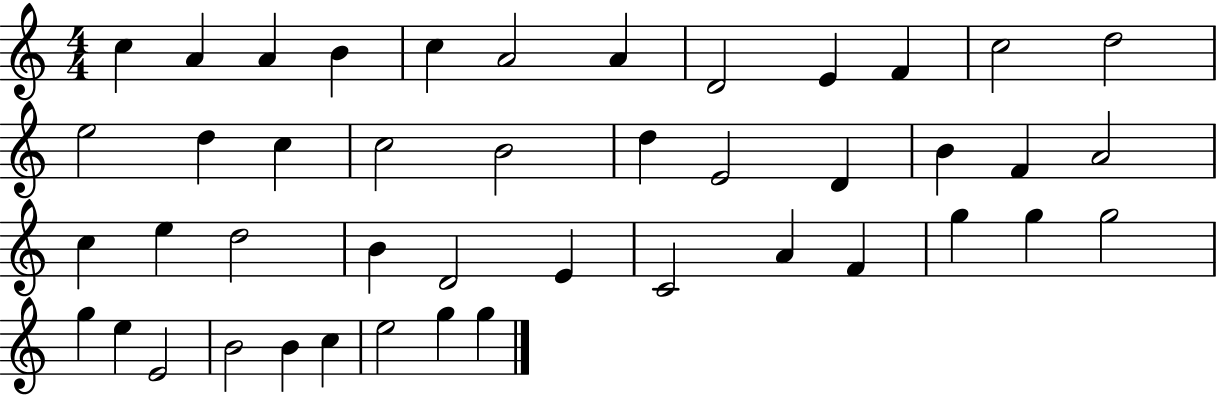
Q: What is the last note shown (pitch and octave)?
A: G5